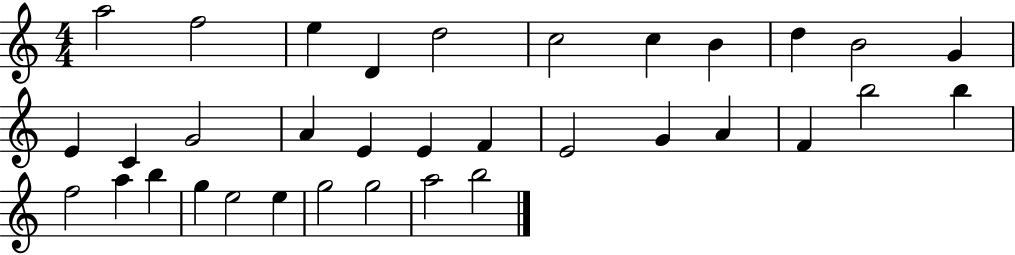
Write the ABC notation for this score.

X:1
T:
M:4/4
L:1/8
K:C
a4 f4 | e2 D2 d4 | c4 c2 B2 | d2 B4 G2 |
E2 C2 G4 | A2 E2 E2 F2 | E4 G2 A2 | F2 b4 b2 |
f4 a2 b2 | g2 e4 e2 | g4 g4 | a4 b4 |]